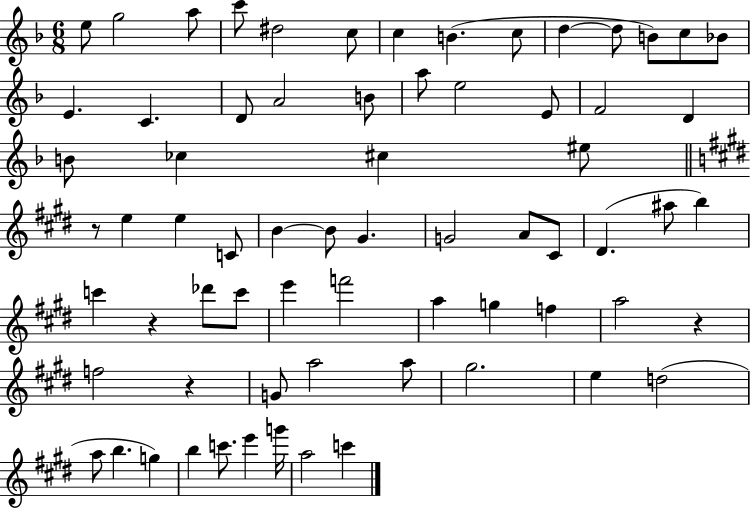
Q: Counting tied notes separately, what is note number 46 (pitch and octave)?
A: A5